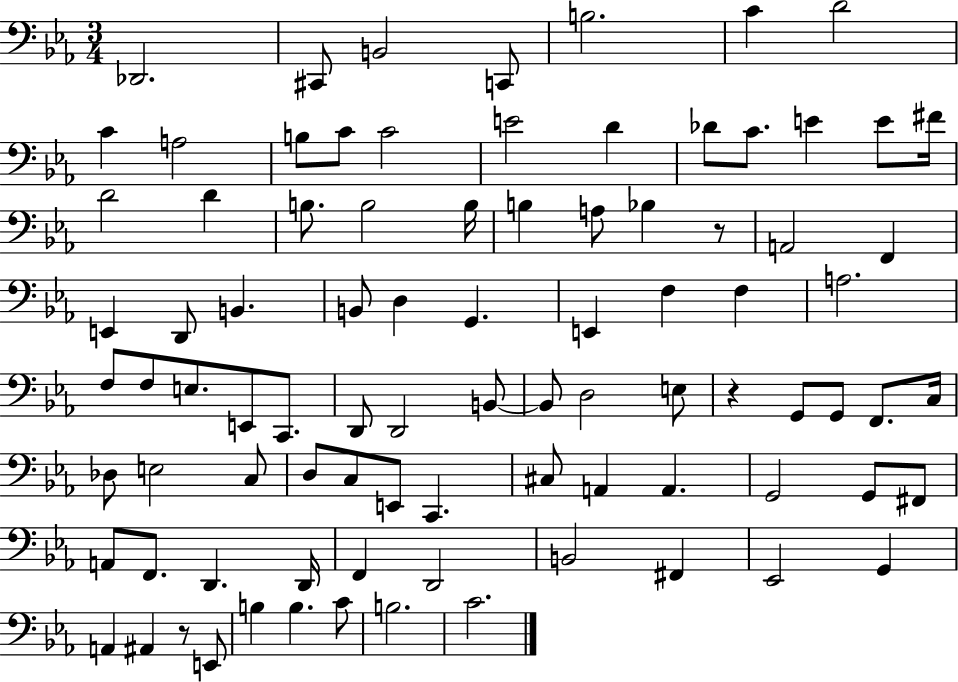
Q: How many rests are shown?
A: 3